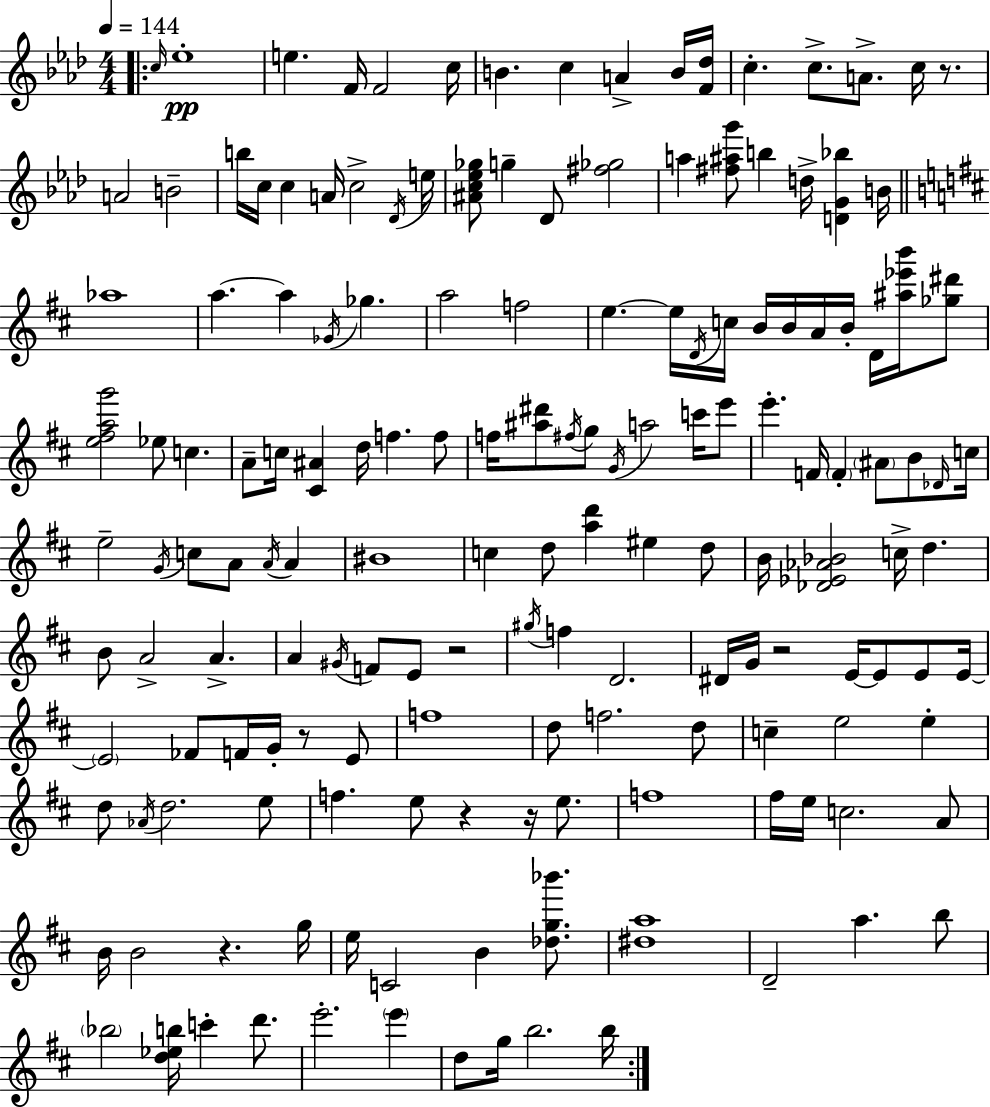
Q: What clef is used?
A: treble